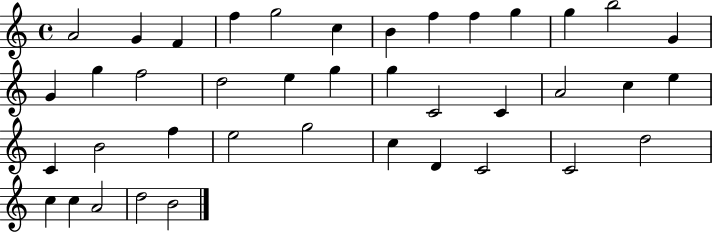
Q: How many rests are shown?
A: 0